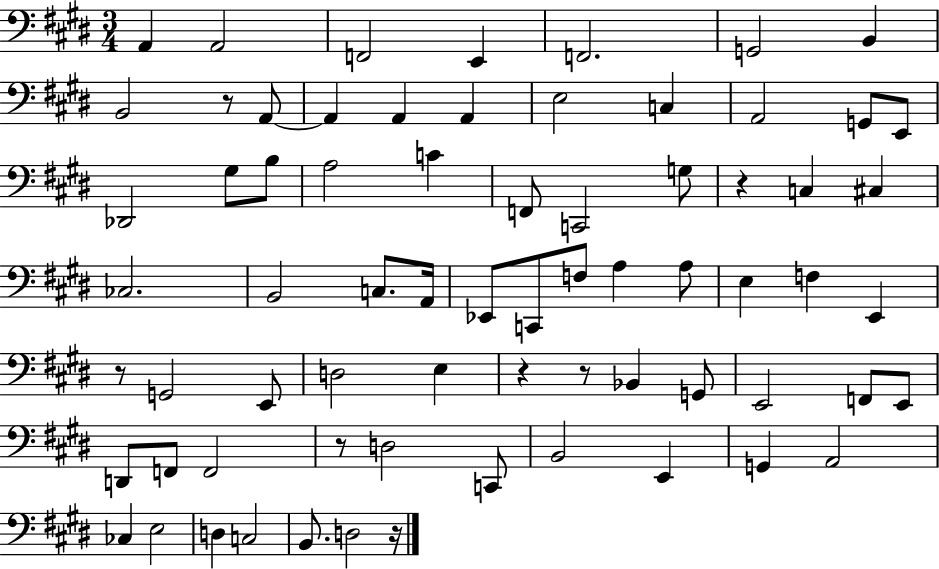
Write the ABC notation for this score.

X:1
T:
M:3/4
L:1/8
K:E clef=bass
A,,2 A,,4 | =F,,4 E,,2 | =F,,6 | =G,,4 B,,2 |
B,,4 z A,,- | A,,2 A,,2 A,,2 | E,4 =C,2 | A,,4 =G,, E,, |
_D,,4 G, B, | A,4 =C2 | =F,, =C,,4 =G, | z2 =C,2 ^C,2 |
_C,6 | B,,4 =C,3/2 A,,/2 | _E,, =C,, =F, A,2 A, | E,2 =F,2 E,,2 |
z =G,,4 E,, | =D,4 E,2 | z2 z _B,,2 =G,, | E,,4 =F,, E,, |
=D,, =F,, =F,,4 | z =D,4 =C,, | B,,4 E,,2 | =G,,2 A,,4 |
_C,2 E,4 | =D,2 =C,4 | B,,3/2 =D,4 z/2 |]